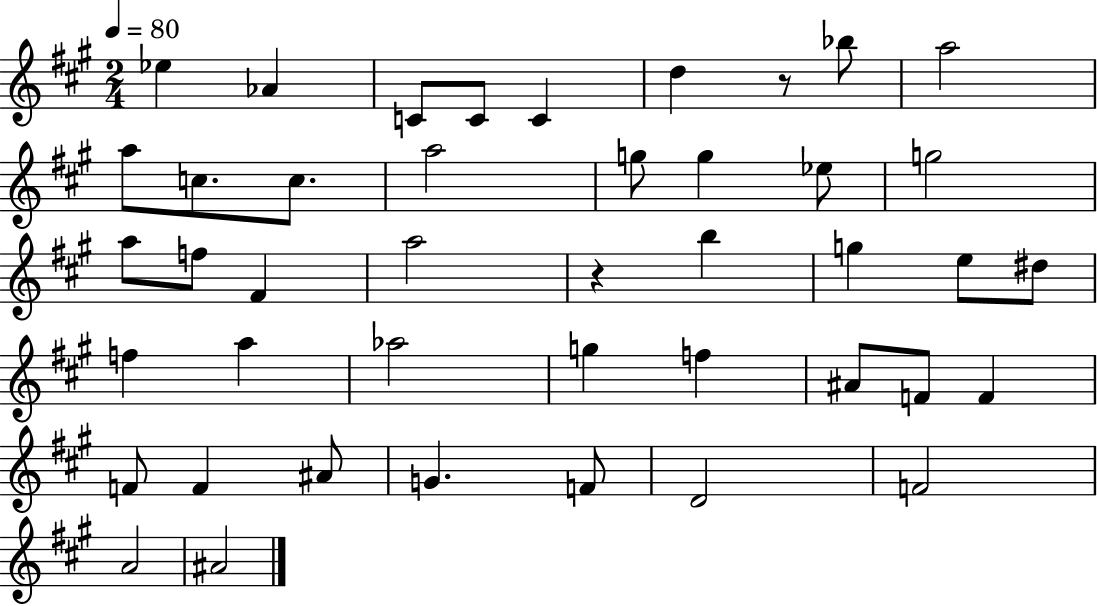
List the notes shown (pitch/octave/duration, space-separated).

Eb5/q Ab4/q C4/e C4/e C4/q D5/q R/e Bb5/e A5/h A5/e C5/e. C5/e. A5/h G5/e G5/q Eb5/e G5/h A5/e F5/e F#4/q A5/h R/q B5/q G5/q E5/e D#5/e F5/q A5/q Ab5/h G5/q F5/q A#4/e F4/e F4/q F4/e F4/q A#4/e G4/q. F4/e D4/h F4/h A4/h A#4/h